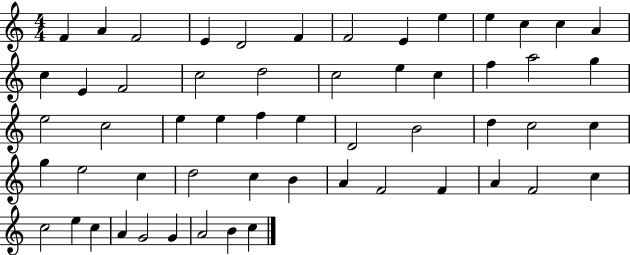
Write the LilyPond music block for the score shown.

{
  \clef treble
  \numericTimeSignature
  \time 4/4
  \key c \major
  f'4 a'4 f'2 | e'4 d'2 f'4 | f'2 e'4 e''4 | e''4 c''4 c''4 a'4 | \break c''4 e'4 f'2 | c''2 d''2 | c''2 e''4 c''4 | f''4 a''2 g''4 | \break e''2 c''2 | e''4 e''4 f''4 e''4 | d'2 b'2 | d''4 c''2 c''4 | \break g''4 e''2 c''4 | d''2 c''4 b'4 | a'4 f'2 f'4 | a'4 f'2 c''4 | \break c''2 e''4 c''4 | a'4 g'2 g'4 | a'2 b'4 c''4 | \bar "|."
}